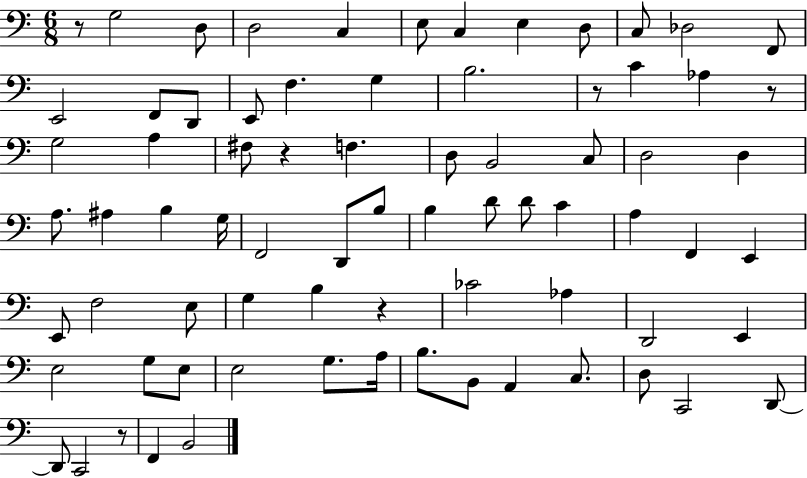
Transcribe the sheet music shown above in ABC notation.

X:1
T:
M:6/8
L:1/8
K:C clef=bass
z G,4 D, | D,4 C,2 | E, C,2 E,2 D, | C, _D,4 F,, |
E,,4 F,, D,, | E,, F,3 G,2 | B,6 | z C2 _A,2 z |
G,4 A,2 | ^F, z2 =F,3 | D, B,,4 C, | D,4 D,2 |
A,3/2 ^A,2 B,2 G,/2 | F,,4 D,, B, | B,2 D D C2 | A,2 F,,2 E,,2 |
E,, F,4 E, | G,2 B,2 z2 | _C4 _A,2 | D,,4 E,,2 |
E,4 G, E, | E,4 G,3/2 A,/2 | B,3/2 B,, A,,2 C,3/2 | D, C,,4 D,,- |
D,, C,,4 z | F,,2 B,,4 |]